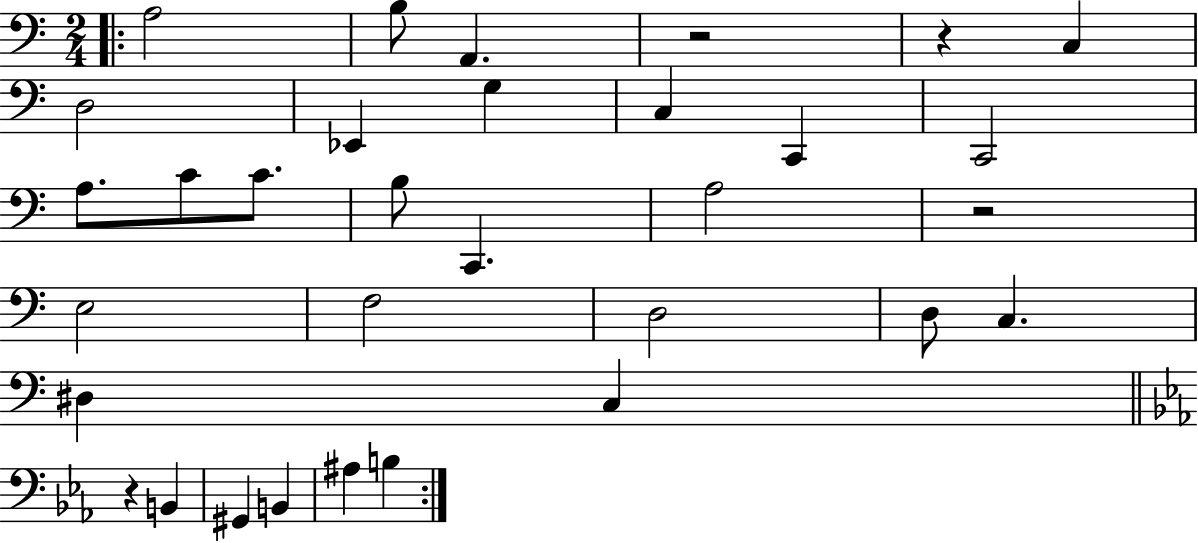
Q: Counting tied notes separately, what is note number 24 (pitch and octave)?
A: B2